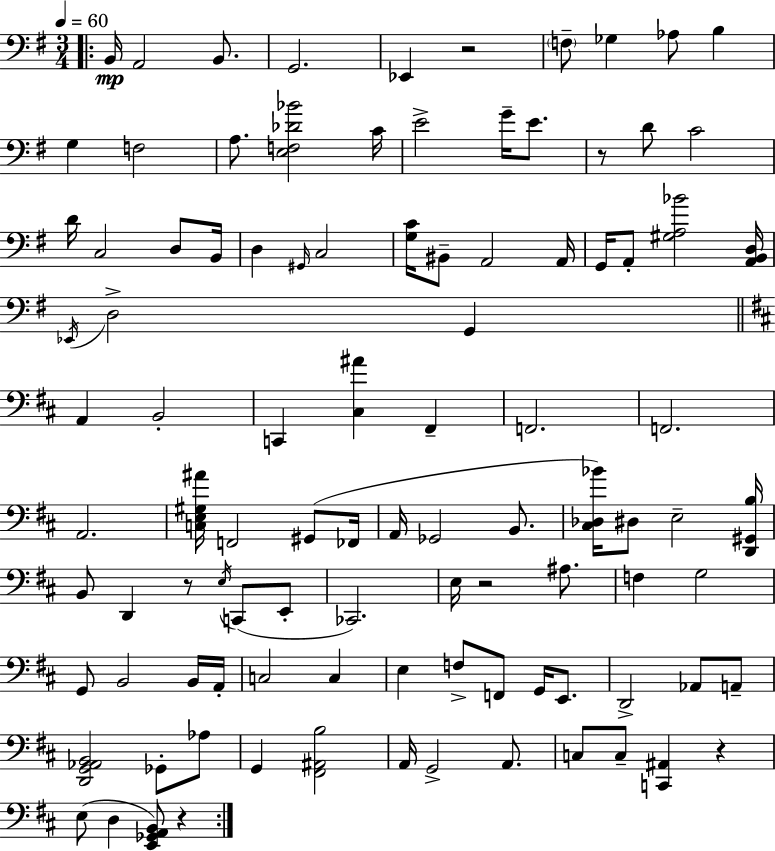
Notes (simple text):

B2/s A2/h B2/e. G2/h. Eb2/q R/h F3/e Gb3/q Ab3/e B3/q G3/q F3/h A3/e. [E3,F3,Db4,Bb4]/h C4/s E4/h G4/s E4/e. R/e D4/e C4/h D4/s C3/h D3/e B2/s D3/q {G#2/s} C3/h [G3,C4]/s B#2/e A2/h A2/s G2/s A2/e [G#3,A3,Bb4]/h [A2,B2,D3]/s {Eb2/s} D3/h G2/q A2/q B2/h C2/q [C#3,A#4]/q F#2/q F2/h. F2/h. A2/h. [C3,E3,G#3,A#4]/s F2/h G#2/e Fb2/s A2/s Gb2/h B2/e. [C#3,Db3,Bb4]/s D#3/e E3/h [D2,G#2,B3]/s B2/e D2/q R/e {E3/s} C2/e E2/e Cb2/h. E3/s R/h A#3/e. F3/q G3/h G2/e B2/h B2/s A2/s C3/h C3/q E3/q F3/e F2/e G2/s E2/e. D2/h Ab2/e A2/e [D2,G2,Ab2,B2]/h Gb2/e Ab3/e G2/q [F#2,A#2,B3]/h A2/s G2/h A2/e. C3/e C3/e [C2,A#2]/q R/q E3/e D3/q [E2,Gb2,A2,B2]/e R/q